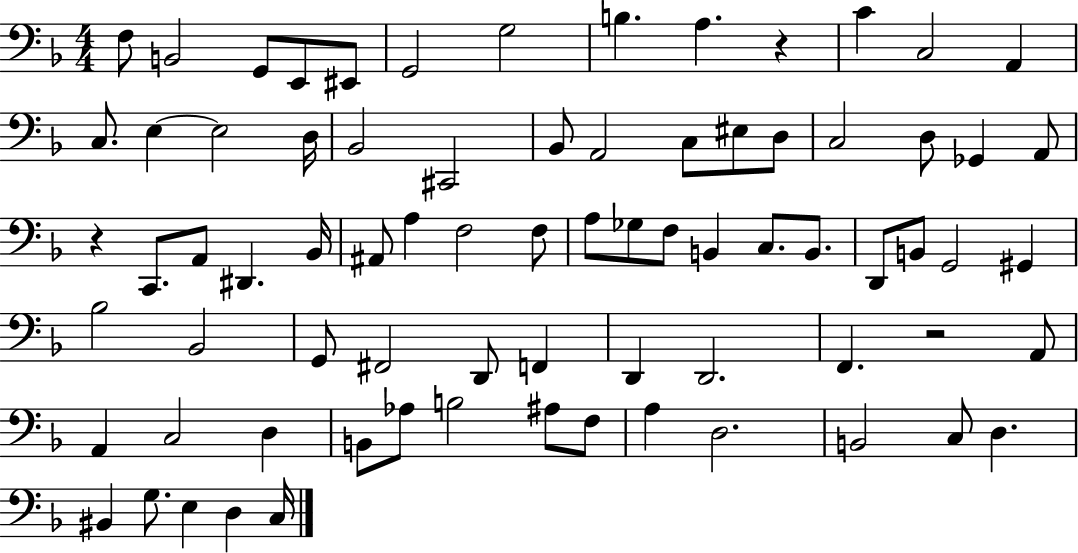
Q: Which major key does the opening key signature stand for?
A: F major